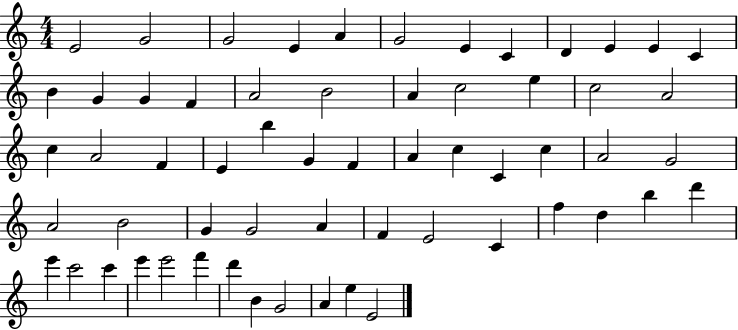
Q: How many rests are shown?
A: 0